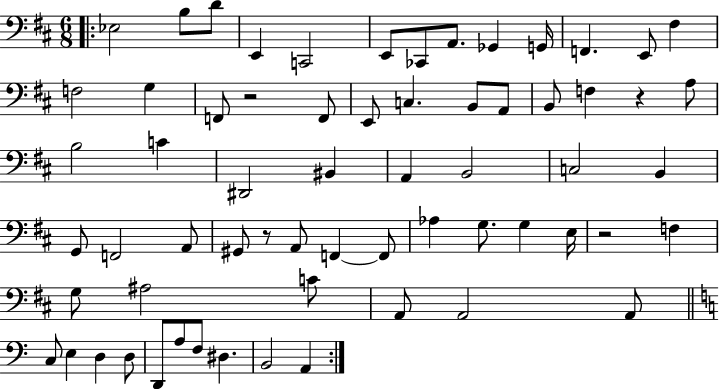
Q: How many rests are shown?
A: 4